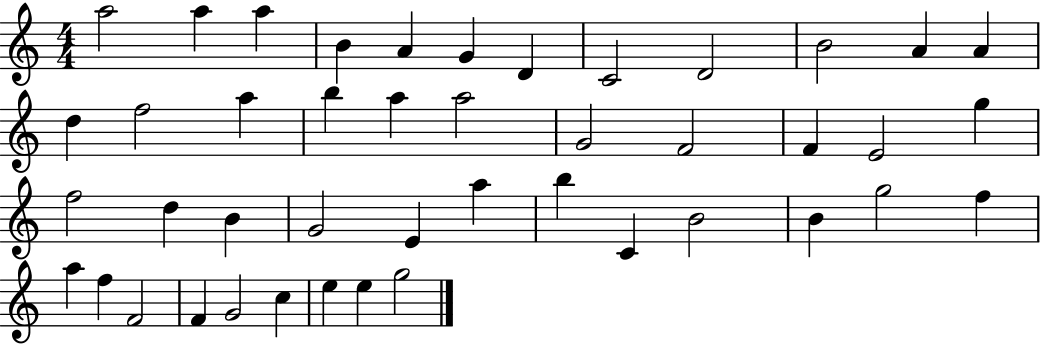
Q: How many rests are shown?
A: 0